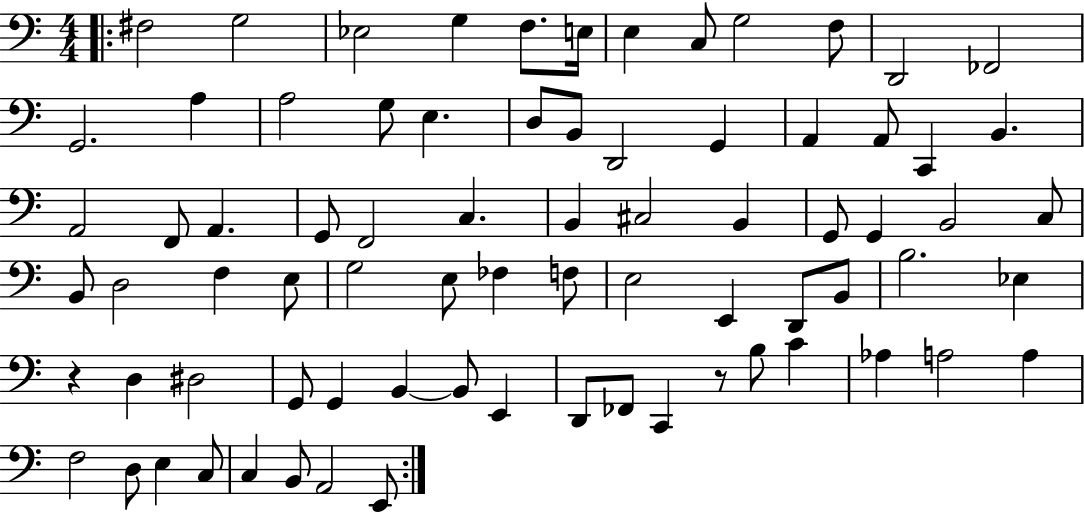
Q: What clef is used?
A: bass